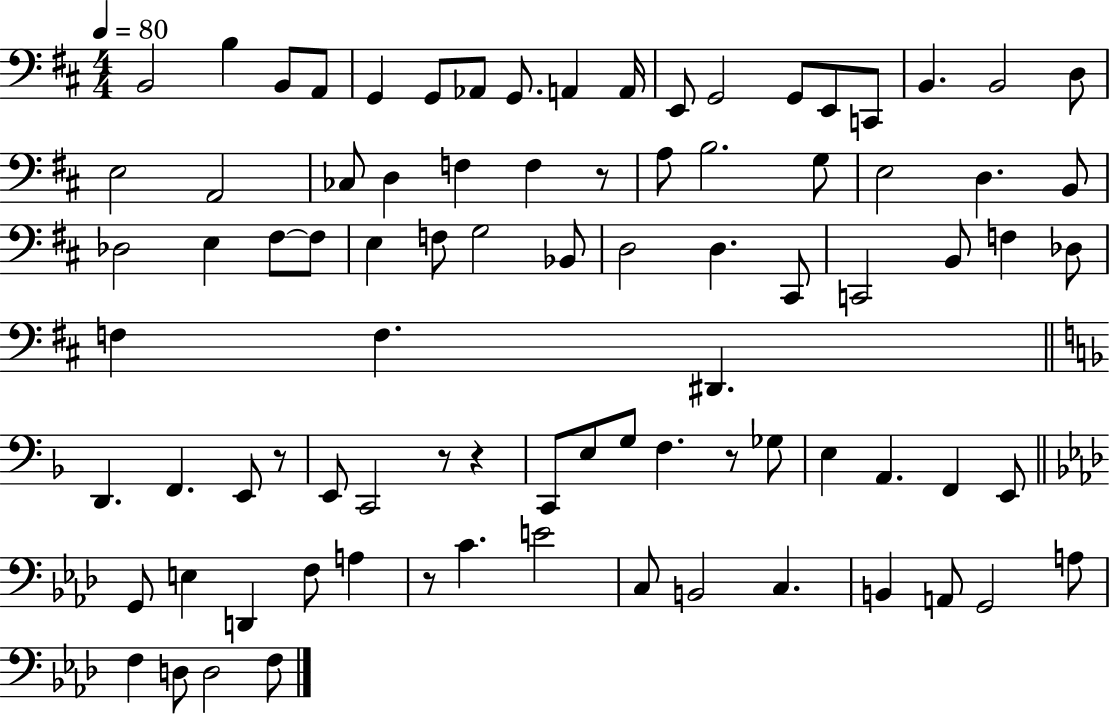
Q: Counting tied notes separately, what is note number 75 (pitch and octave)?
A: G2